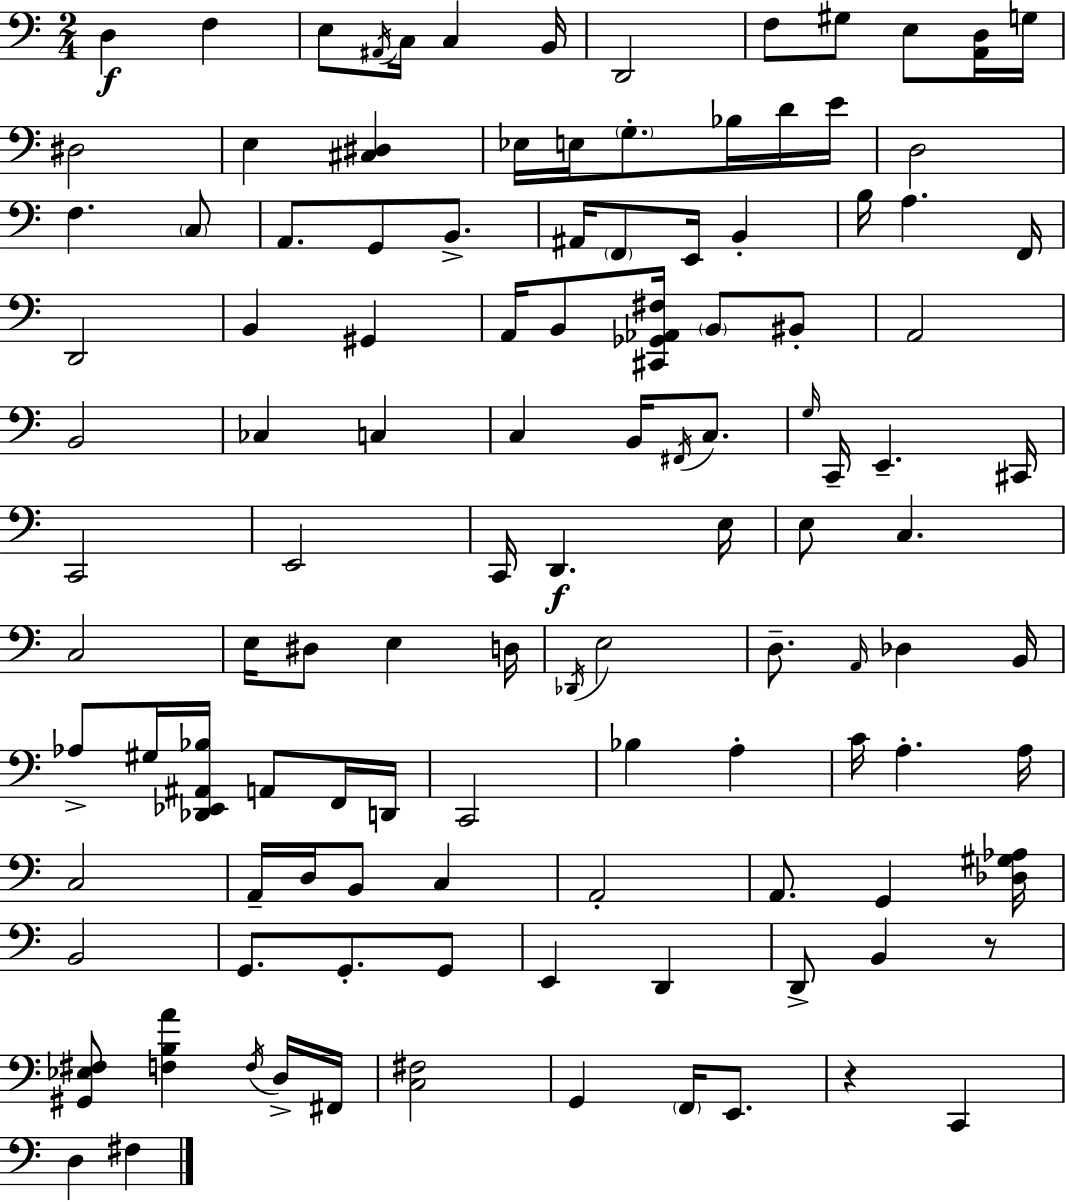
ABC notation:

X:1
T:
M:2/4
L:1/8
K:C clef=bass
!f!D,2 F,2 | E, {/^A,,/2} C,/2 C,2 B,,/2 | D,,4 | F, ^G, E, [A,,D,]/2 =G,/2 |
^D,4 | E,2 [^C,^D,]2 | _E,/2 =E,/2 .G,3/2 _B,/2 D/2 =E/2 | D,4 |
F,3 C, | A,,3/2 G,, !accent!B,,3/2 | ^A,,/2 F,, E,,/2 .B,,2 | B,/2 A,3 F,,/2 |
D,,4 | B,,2 ^G,,2 | A,,/2 B,, [^C,,_G,,_A,,^F,]/2 B,, .^B,, | A,,4 |
B,,4 | _C,2 =C,2 | C,2 B,,/2 {/^F,,/2} C,3/2 | {G,/2} !tenuto!C,,/2 !tenuto!E,,3 ^C,,/2 |
C,,4 | E,,4 | C,,/2 !f!D,,3 E,/2 | E, C,3 |
C,4 | E,/2 ^D, E,2 =D,/2 | {/_D,,/2} E,4 | !tenuto!D,3/2 {A,,/2} _D,2 B,,/2 |
!accent!_A, ^G,/2 [_D,,_E,,^A,,_B,]/2 =A,, F,,/2 =D,,/2 | C,,4 | _B,2 .A,2 | C/2 .A,3 A,/2 |
C,4 | !tenuto!A,,/2 D,/2 B,, C,2 | .A,,4 | A,,3/2 G,,2 [_D,^G,_A,]/2 |
B,,4 | G,,3/2 .G,,3/2 G,, | E,,2 D,,2 | !accent!D,, B,,2 z |
[^G,,_E,^F,] [=F,B,A]2 {/=F,/2} !accent!D,/2 ^F,,/2 | [C,^F,]4 | G,,2 F,,/2 E,,3/2 | z2 C,,2 |
D,2 ^F,2 |]